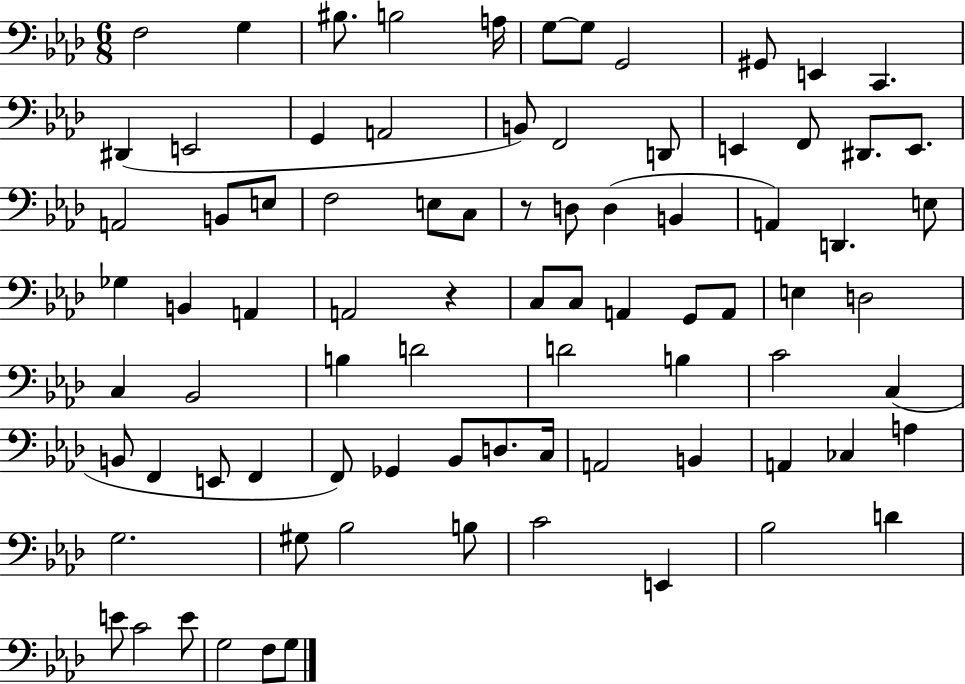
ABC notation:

X:1
T:
M:6/8
L:1/8
K:Ab clef=bass
F,4 G,2 | ^B,3/2 =B,4 =A,/2 | G,- G, G,,4 | ^G,, =E,,2 C,,3 |
(^D,,2 =E,,4 | G,,2 =A,,4 | =B,,) F,,4 =D,, | =E,,2 F,, ^D,,3/2 =E,,3/2 |
=A,,4 =B,, =E, | F,4 =E, C, | z =D, (=D,2 =B,,2 | =A,,2) =D,,3 =E, |
_G,2 =B,,2 =A,,2 | =A,,4 z2 | C, C, =A,,2 G,, =A,, | =E,2 =D,4 |
C,2 B,,4 | =B,2 =D4 | =D4 =B,2 | C4 (C,2 |
=B,, F,,2 =E,, F,,2 | F,,) _G,,2 B,, =D,3/2 C,/2 | =A,,4 =B,,2 | =A,,2 _C,2 =A,2 |
G,6 | ^G, B,4 =B, | C4 =E,,2 | B,4 =D2 |
=E C4 =E | G,4 F, G, |]